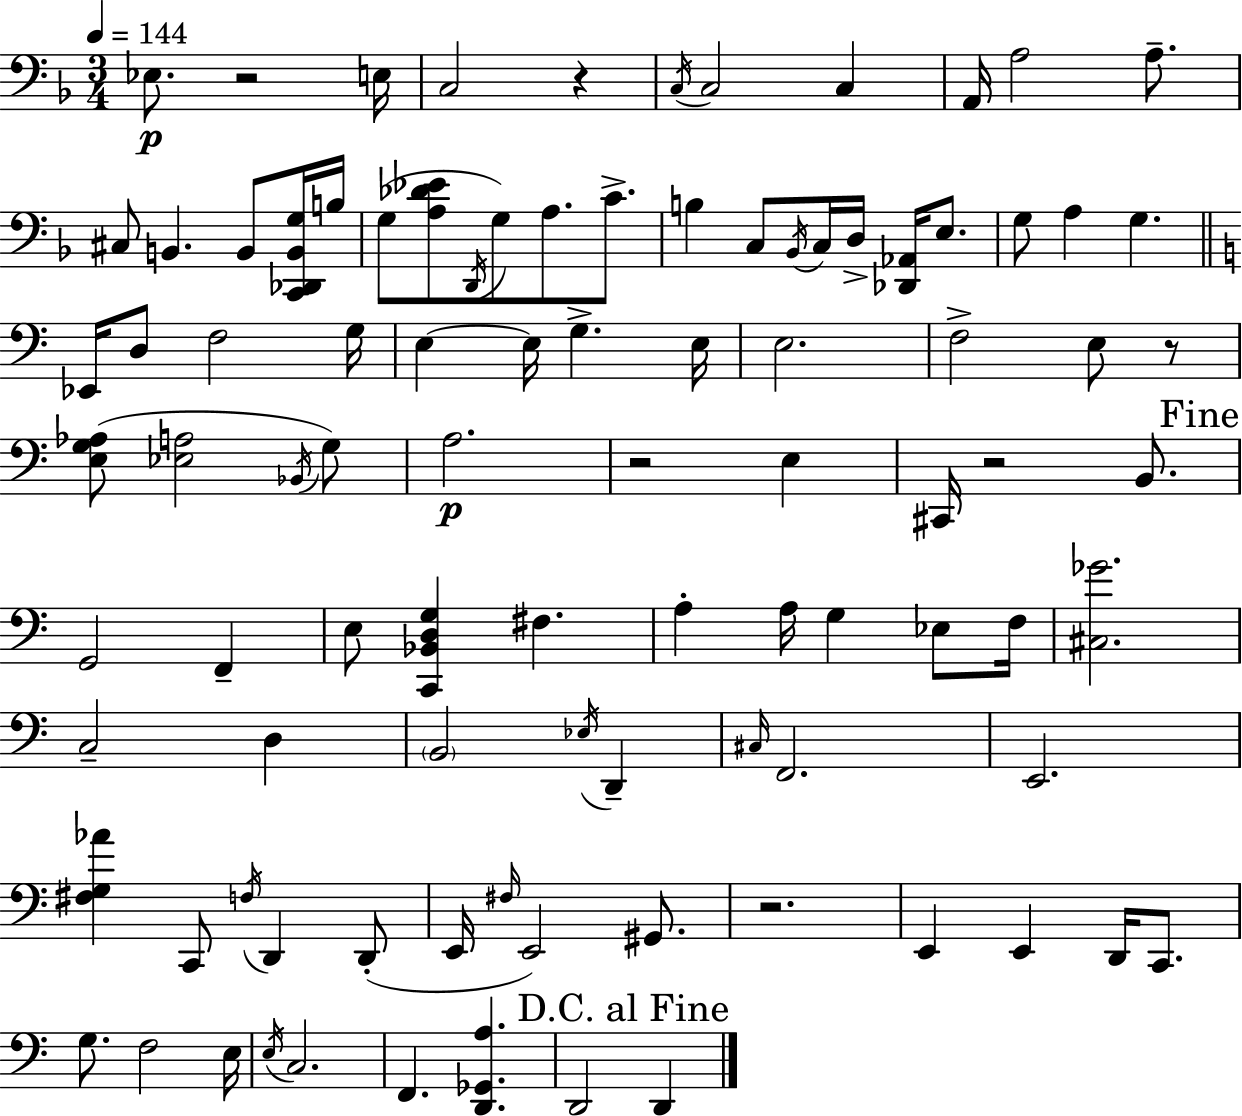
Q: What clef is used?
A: bass